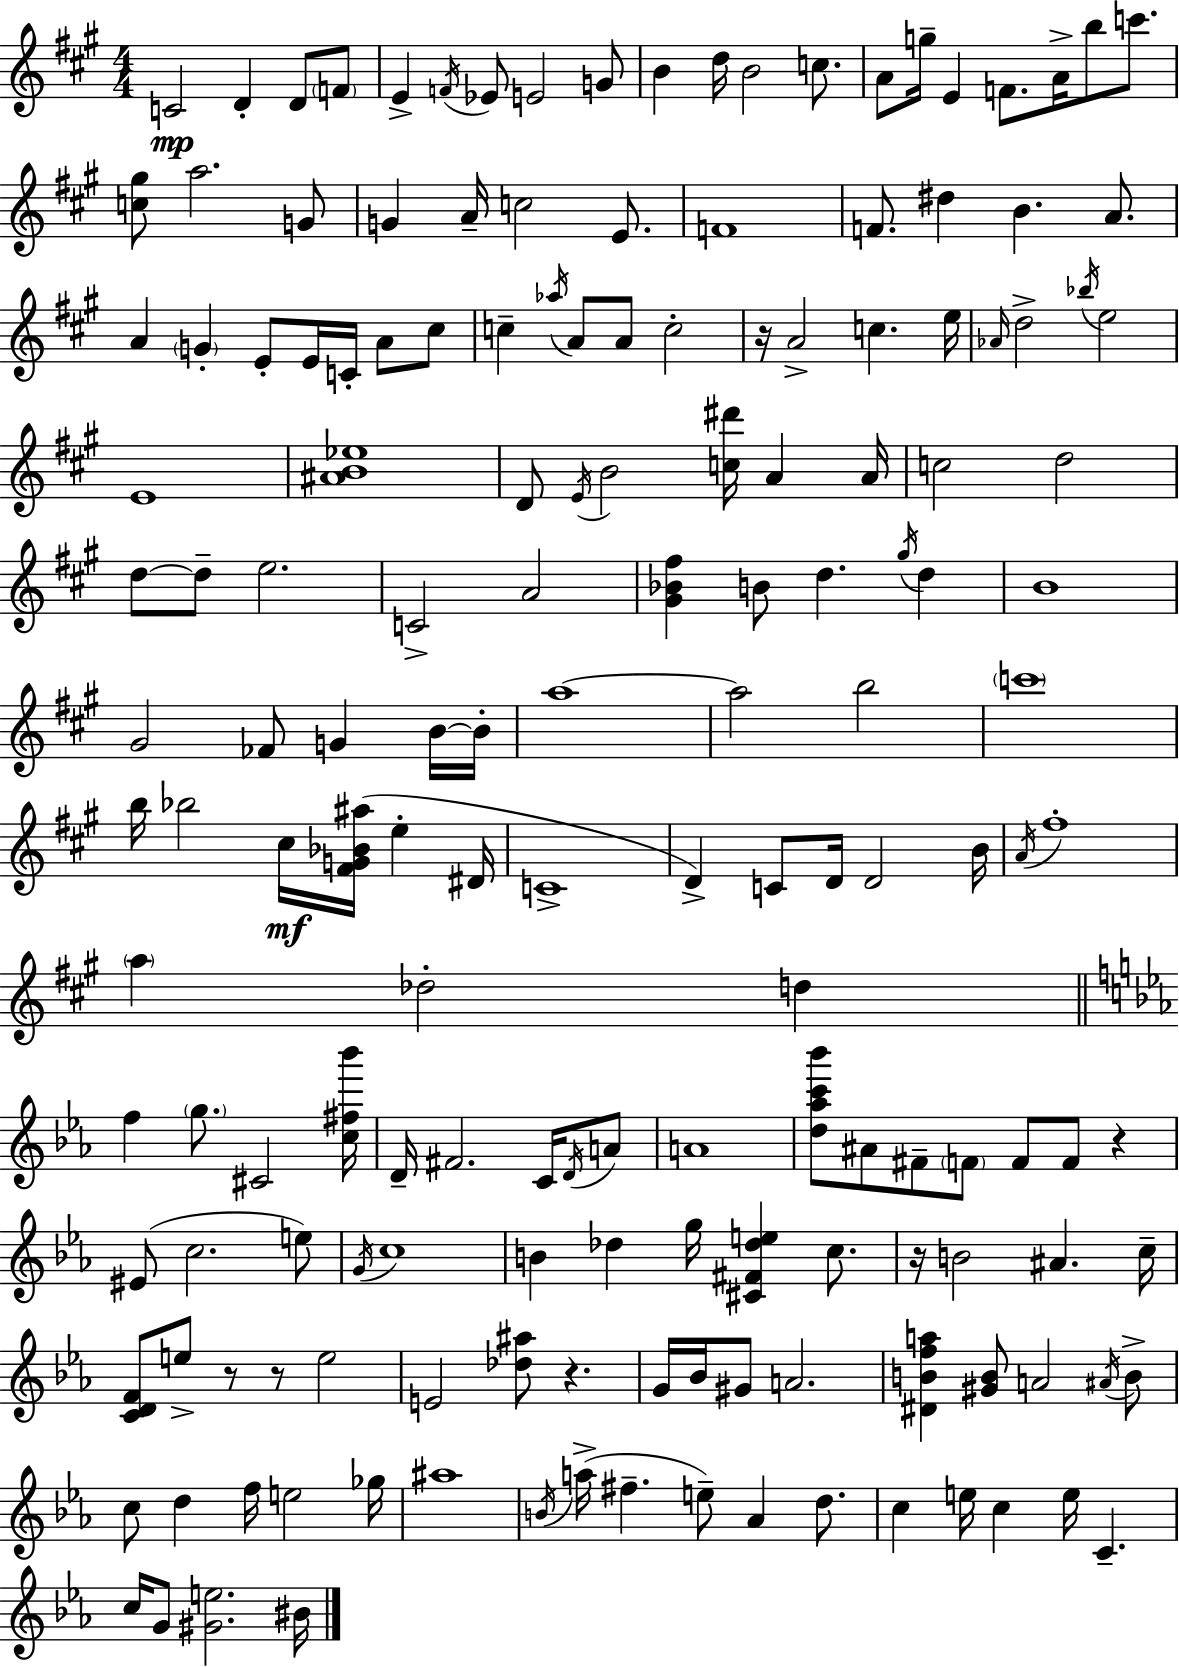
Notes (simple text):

C4/h D4/q D4/e F4/e E4/q {F4/s} Eb4/e E4/h G4/e B4/q D5/s B4/h C5/e. A4/e G5/s E4/q F4/e. A4/s B5/e C6/e. [C5,G#5]/e A5/h. G4/e G4/q A4/s C5/h E4/e. F4/w F4/e. D#5/q B4/q. A4/e. A4/q G4/q E4/e E4/s C4/s A4/e C#5/e C5/q {Ab5/s} A4/e A4/e C5/h R/s A4/h C5/q. E5/s {Ab4/s} D5/h {Bb5/s} E5/h E4/w [A#4,B4,Eb5]/w D4/e {E4/s} B4/h [C5,D#6]/s A4/q A4/s C5/h D5/h D5/e D5/e E5/h. C4/h A4/h [G#4,Bb4,F#5]/q B4/e D5/q. {G#5/s} D5/q B4/w G#4/h Fb4/e G4/q B4/s B4/s A5/w A5/h B5/h C6/w B5/s Bb5/h C#5/s [F#4,G4,Bb4,A#5]/s E5/q D#4/s C4/w D4/q C4/e D4/s D4/h B4/s {A4/s} F#5/w A5/q Db5/h D5/q F5/q G5/e. C#4/h [C5,F#5,Bb6]/s D4/s F#4/h. C4/s {D4/s} A4/e A4/w [D5,Ab5,C6,Bb6]/e A#4/e F#4/e F4/e F4/e F4/e R/q E#4/e C5/h. E5/e {G4/s} C5/w B4/q Db5/q G5/s [C#4,F#4,Db5,E5]/q C5/e. R/s B4/h A#4/q. C5/s [C4,D4,F4]/e E5/e R/e R/e E5/h E4/h [Db5,A#5]/e R/q. G4/s Bb4/s G#4/e A4/h. [D#4,B4,F5,A5]/q [G#4,B4]/e A4/h {A#4/s} B4/e C5/e D5/q F5/s E5/h Gb5/s A#5/w {B4/s} A5/s F#5/q. E5/e Ab4/q D5/e. C5/q E5/s C5/q E5/s C4/q. C5/s G4/e [G#4,E5]/h. B#4/s